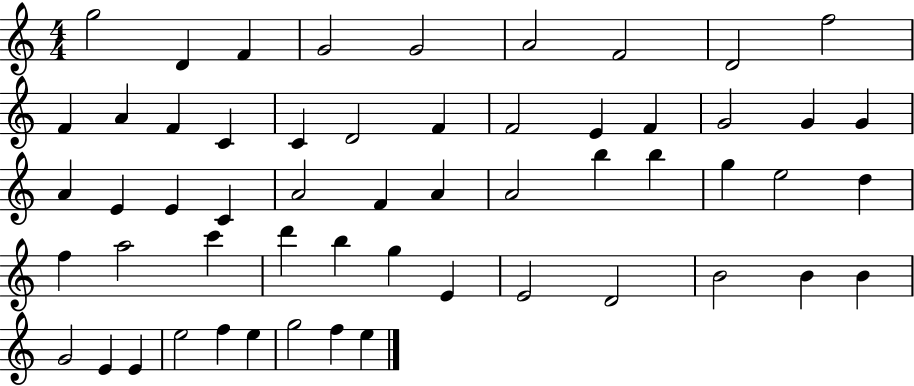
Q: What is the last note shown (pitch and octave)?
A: E5